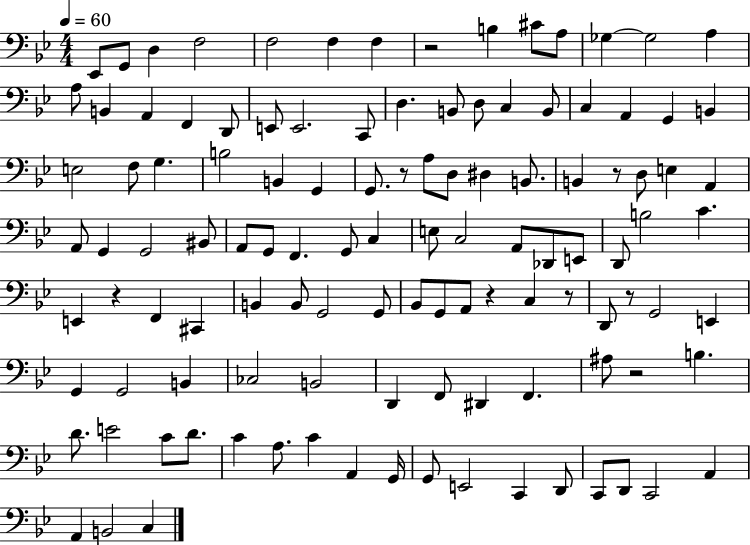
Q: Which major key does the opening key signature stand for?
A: Bb major